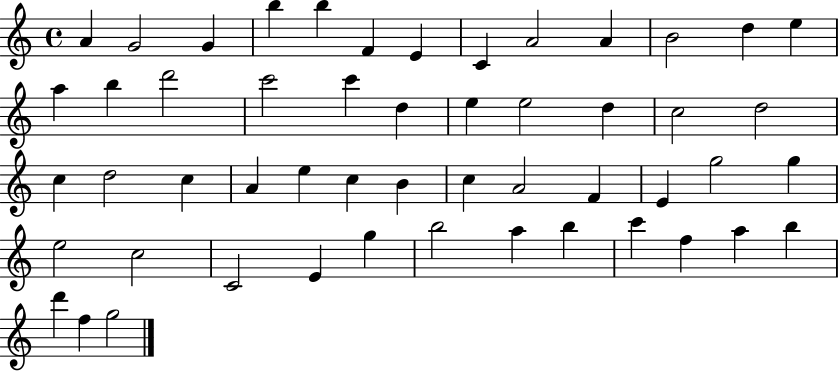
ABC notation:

X:1
T:
M:C
L:1/8
K:C
A2 G4 G2 | b2 b2 F2 E2 | C2 A4 A2 | B4 d2 e2 |
a2 b2 d'4 | c'4 c'2 d2 | e2 e4 d2 | c4 d4 |
c2 d4 c2 | A2 e2 c2 B2 | c2 A4 F2 | E2 g4 g2 |
e4 c4 | C4 E2 g2 | b4 a2 b2 | c'2 f2 a2 b2 |
d'2 f2 g4 |]